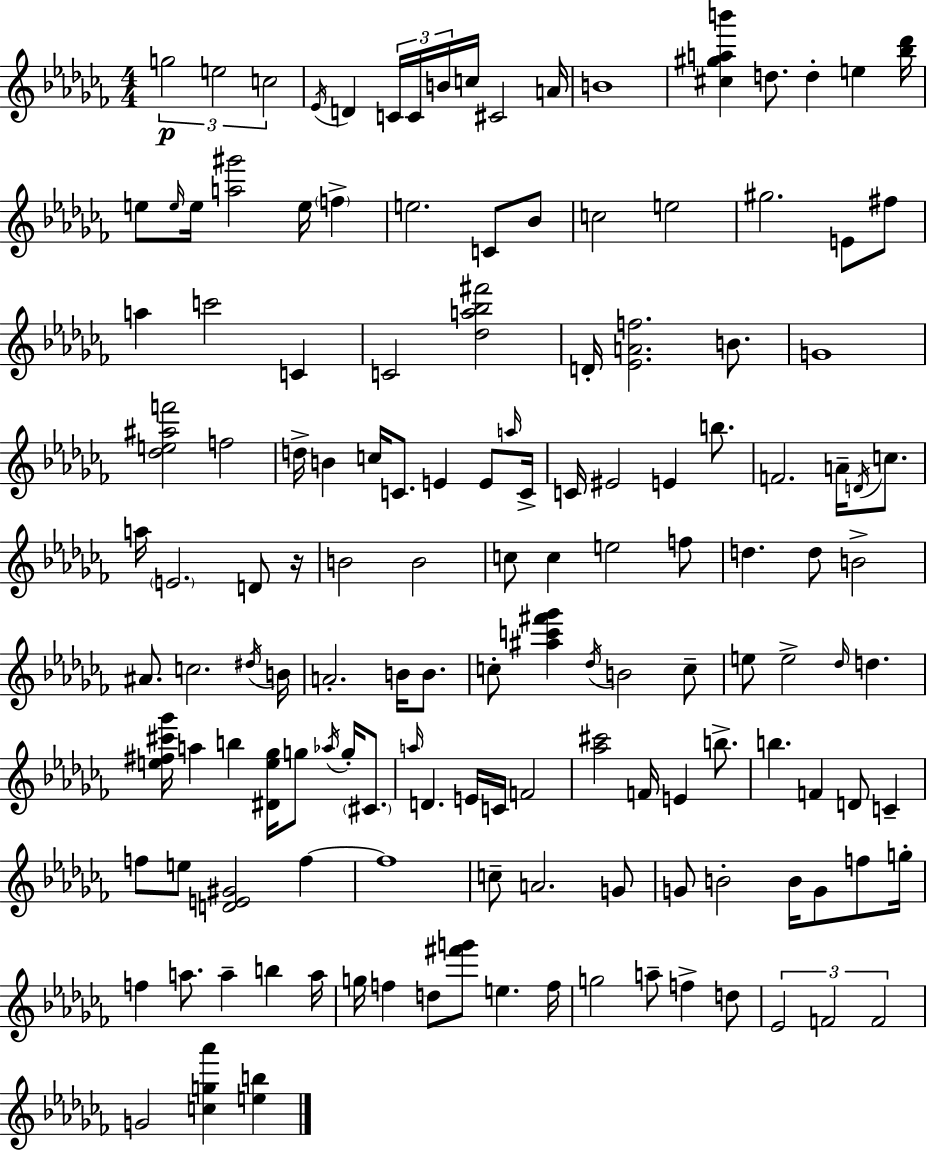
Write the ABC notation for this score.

X:1
T:
M:4/4
L:1/8
K:Abm
(3!p!=g4 =e4 =c4 | {/E/2} =D2 (3=C/2 =C/2 =B/2 =c/2 ^C4 =A/2 | =B8 | [^c^g=a=b']2 =d3/2 .=d2 =e2 [_b_d']/2 |
=e {=e/2} =e/2 [=a^g']4 =e/2 !accent!=f2 | =e6 =C B | =c4 =e4 | ^g6 =E ^f |
=a2 =c'4 =C2 | =C4 [d=ab^f']4 | .=D/2 [E=A=f]6 =B3/2 | =G8 |
[d=e^a=f']4 =f4 | !accent!=d/2 =B2 =c/2 =C3/2 =E2 =E {=a/2} !accent!=C/2 | =C/2 ^E4 =E2 =b3/2 | =F6 !tenuto!=A/2 {/=D/2} =c3/2 |
=a/2 =E6 =D z/2 | =B4 =B4 | =c =c2 =e4 =f | =d3 =d !accent!=B4 |
^A3/2 =c6 {/^d/2} =B/2 | .=A6 =B/2 =B3/2 | .=c [^a=c'^f'g']2 {/d/2} =B4 !tenuto!=c | =e !accent!=e4 {d/2} =d3 |
[=e^f^c'g']/2 =a2 =b2 [^D=eg]/2 =g {/_a/2} .=g/2 ^C3/2 | {=a/2} =D3 =E/2 =C/2 =F4 | [a^c']4 =F/2 =E2 !accent!=b3/2 | =b3 =F2 =D !tenuto!=C2 |
=f =e [=D=E^G]4 =f2- | =f8 | !tenuto!=c =A6 =G | =G .=B4 =B/2 =G =f .=g/2 |
=f2 =a3/2 !tenuto!=a2 =b2 =a/2 | =g/2 =f2 =d [^f'=g'] =e3 =f/2 | =g4 !tenuto!=a !accent!=f2 =d | (3E4 =F4 =F4 |
=G4 [=c=ga']2 [=e=b]2 |]